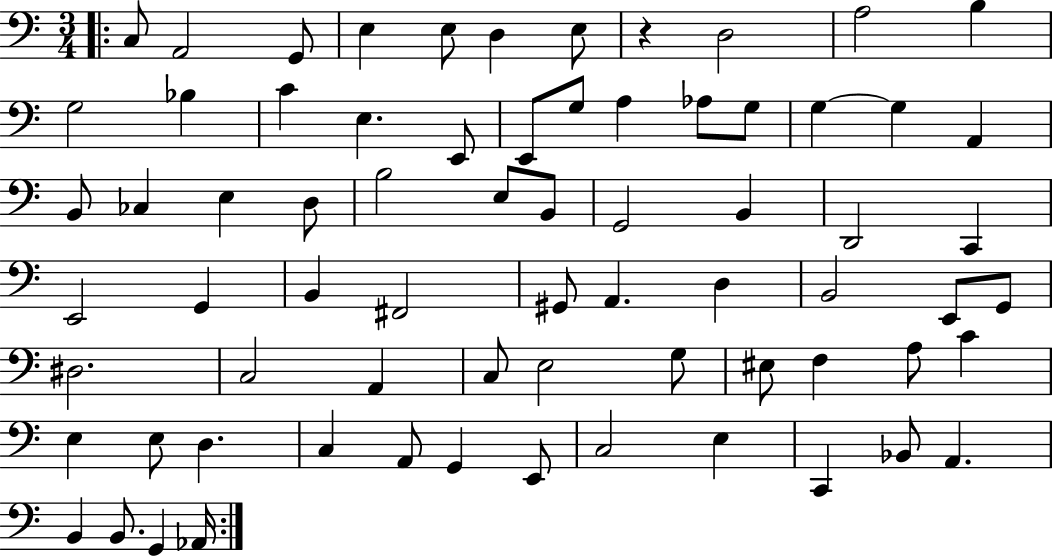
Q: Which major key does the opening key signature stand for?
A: C major